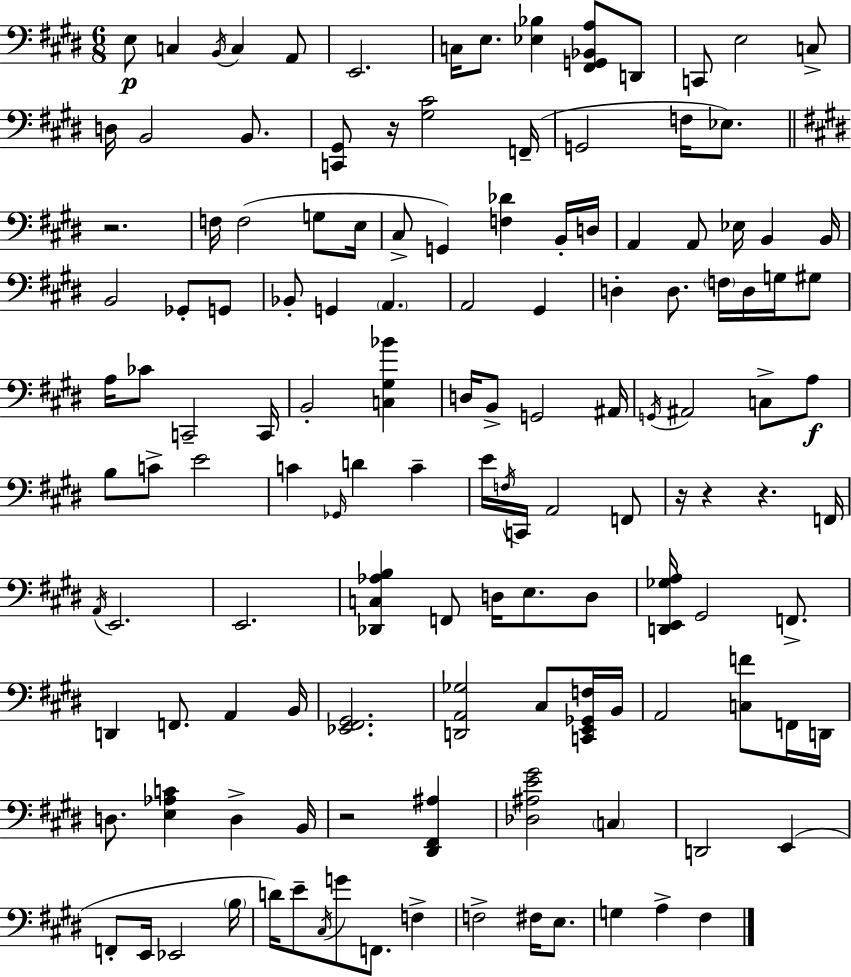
{
  \clef bass
  \numericTimeSignature
  \time 6/8
  \key e \major
  e8\p c4 \acciaccatura { b,16 } c4 a,8 | e,2. | c16 e8. <ees bes>4 <fis, g, bes, a>8 d,8 | c,8 e2 c8-> | \break d16 b,2 b,8. | <c, gis,>8 r16 <gis cis'>2 f,16--( | g,2 f16 ees8.) | \bar "||" \break \key e \major r2. | f16 f2( g8 e16 | cis8-> g,4) <f des'>4 b,16-. d16 | a,4 a,8 ees16 b,4 b,16 | \break b,2 ges,8-. g,8 | bes,8-. g,4 \parenthesize a,4. | a,2 gis,4 | d4-. d8. \parenthesize f16 d16 g16 gis8 | \break a16 ces'8 c,2-- c,16 | b,2-. <c gis bes'>4 | d16 b,8-> g,2 ais,16 | \acciaccatura { g,16 } ais,2 c8-> a8\f | \break b8 c'8-> e'2 | c'4 \grace { ges,16 } d'4 c'4-- | e'16 \acciaccatura { f16 } c,16 a,2 f,8 | r16 r4 r4. f,16 | \break \acciaccatura { a,16 } e,2. | e,2. | <des, c aes b>4 f,8 d16 e8. d8 | <d, e, ges a>16 gis,2 f,8.-> | \break d,4 f,8. a,4 b,16 | <ees, fis, gis,>2. | <d, a, ges>2 cis8 <c, e, ges, f>16 b,16 | a,2 <c f'>8 f,16 d,16 | \break d8. <e aes c'>4 d4-> b,16 | r2 <dis, fis, ais>4 | <des ais e' gis'>2 \parenthesize c4 | d,2 e,4( | \break f,8-. e,16 ees,2 \parenthesize b16 | d'16) e'8-- \acciaccatura { cis16 } g'8 f,8. f4-> | f2-> fis16 e8. | g4 a4-> fis4 | \break \bar "|."
}